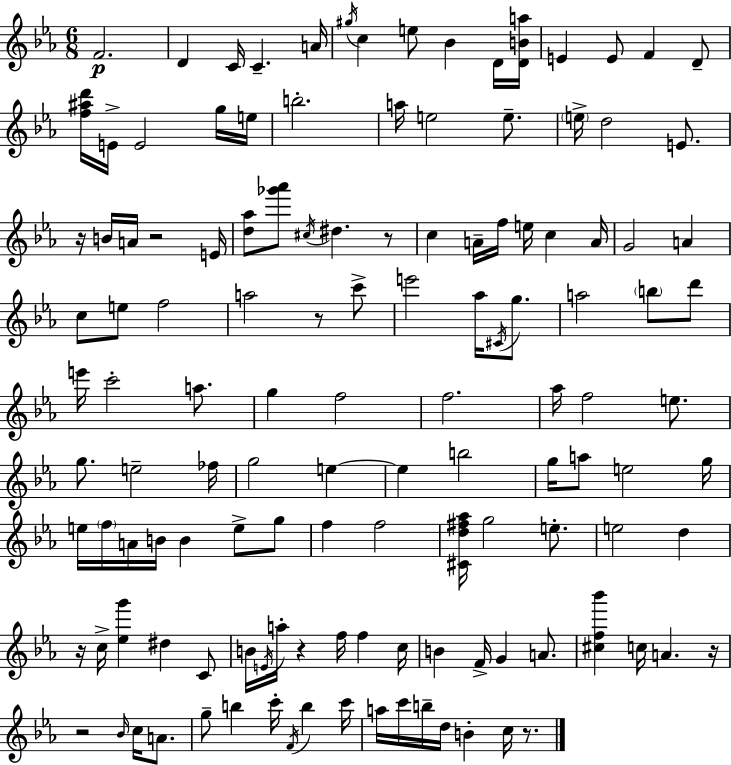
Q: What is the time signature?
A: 6/8